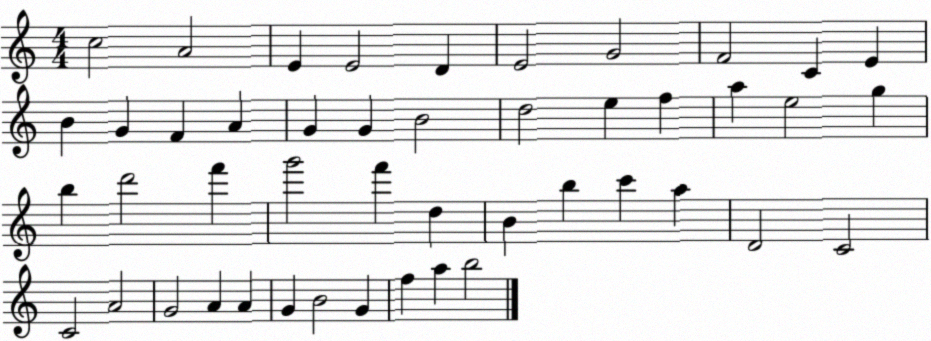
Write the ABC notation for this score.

X:1
T:
M:4/4
L:1/8
K:C
c4 A4 | E2 E4 D2 | E4 G4 | F4 C2 E2 |
B2 G2 F2 A2 | G2 G2 B4 | d4 e2 f2 | a2 e4 g2 |
b2 d'4 f'2 | g'4 f'2 d2 | B2 b2 c'2 a2 | D4 C4 |
C4 A4 | G4 A2 A2 | G2 B4 G2 | f2 a2 b4 |]